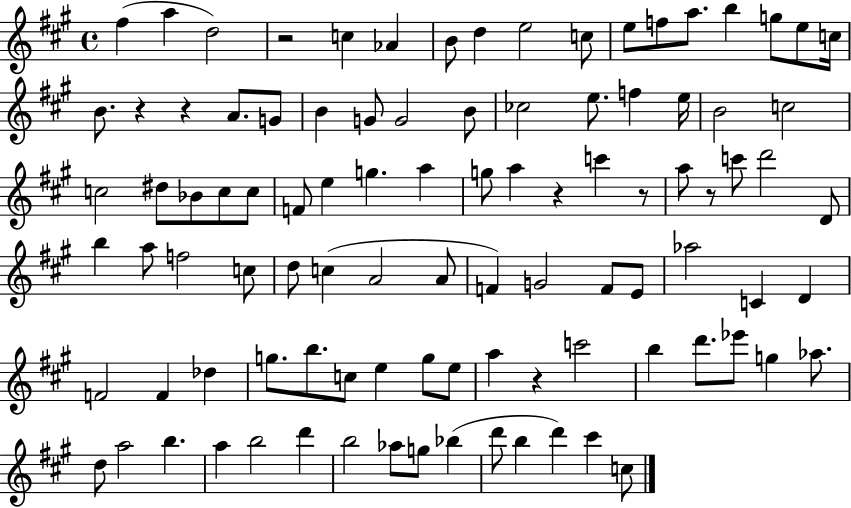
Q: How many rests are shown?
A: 7